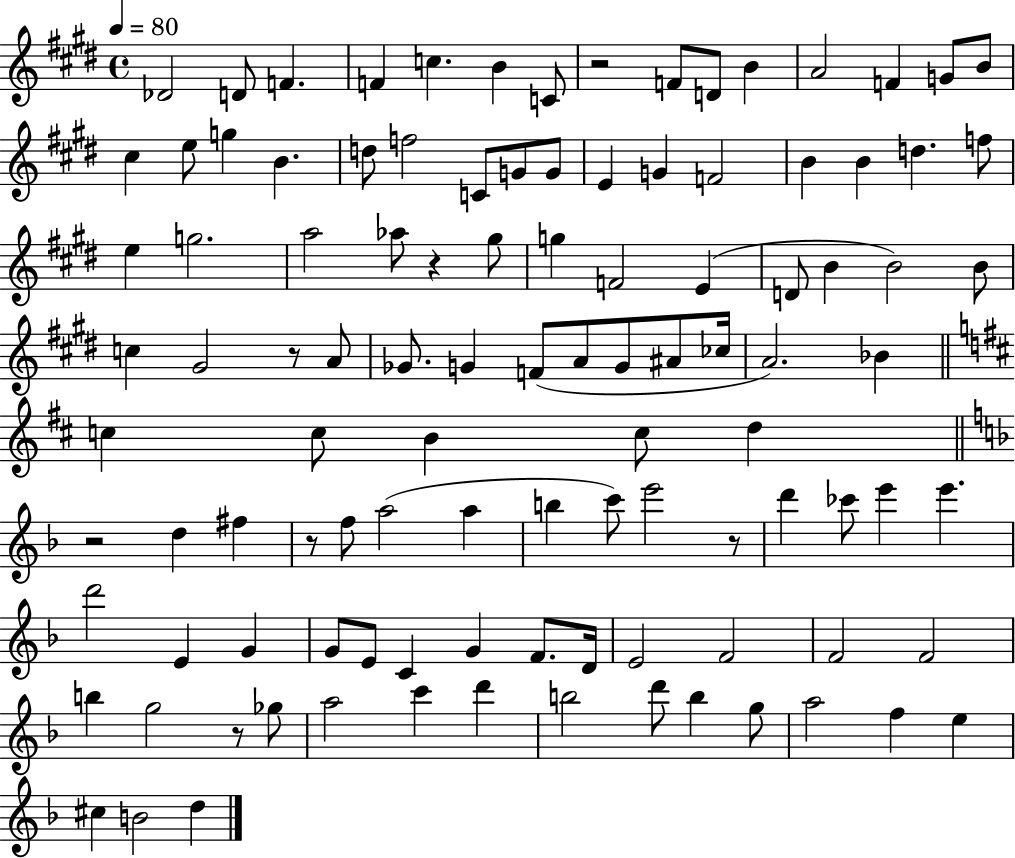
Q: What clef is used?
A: treble